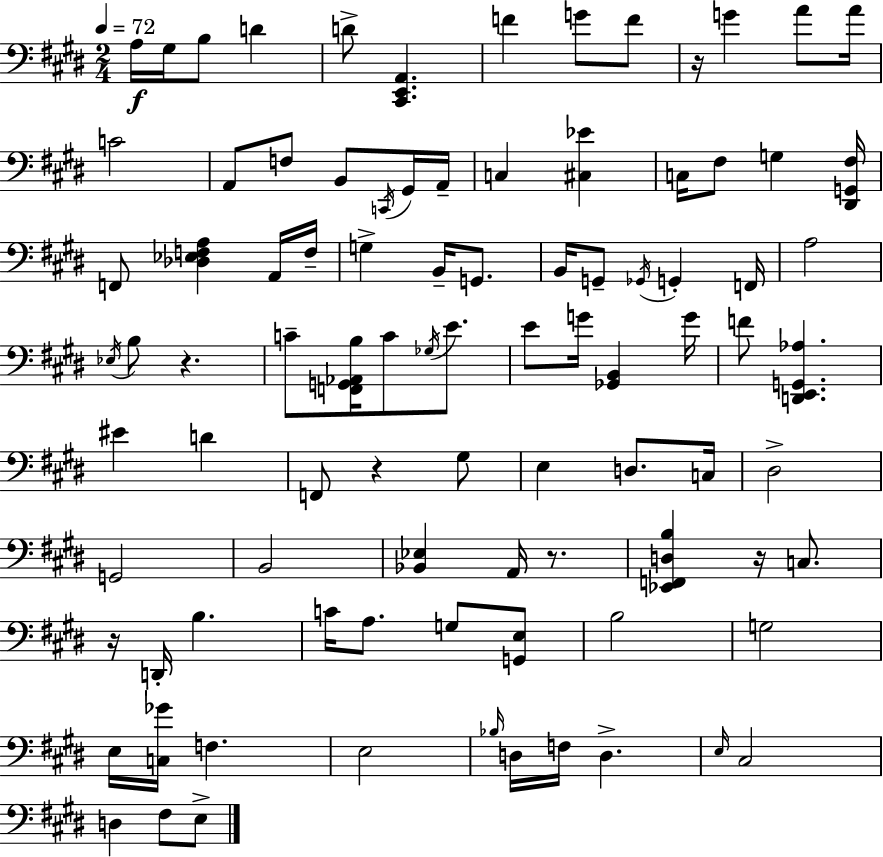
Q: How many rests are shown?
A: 6